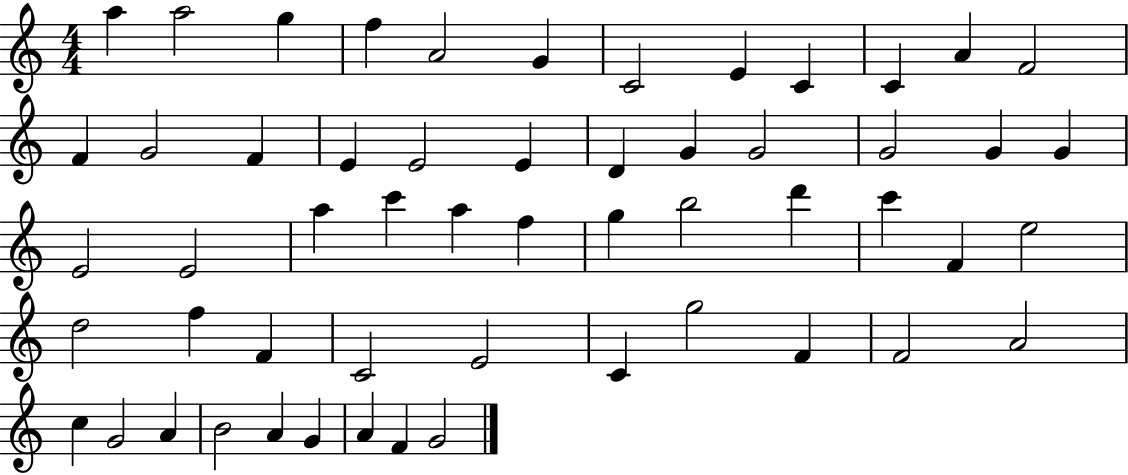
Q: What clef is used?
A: treble